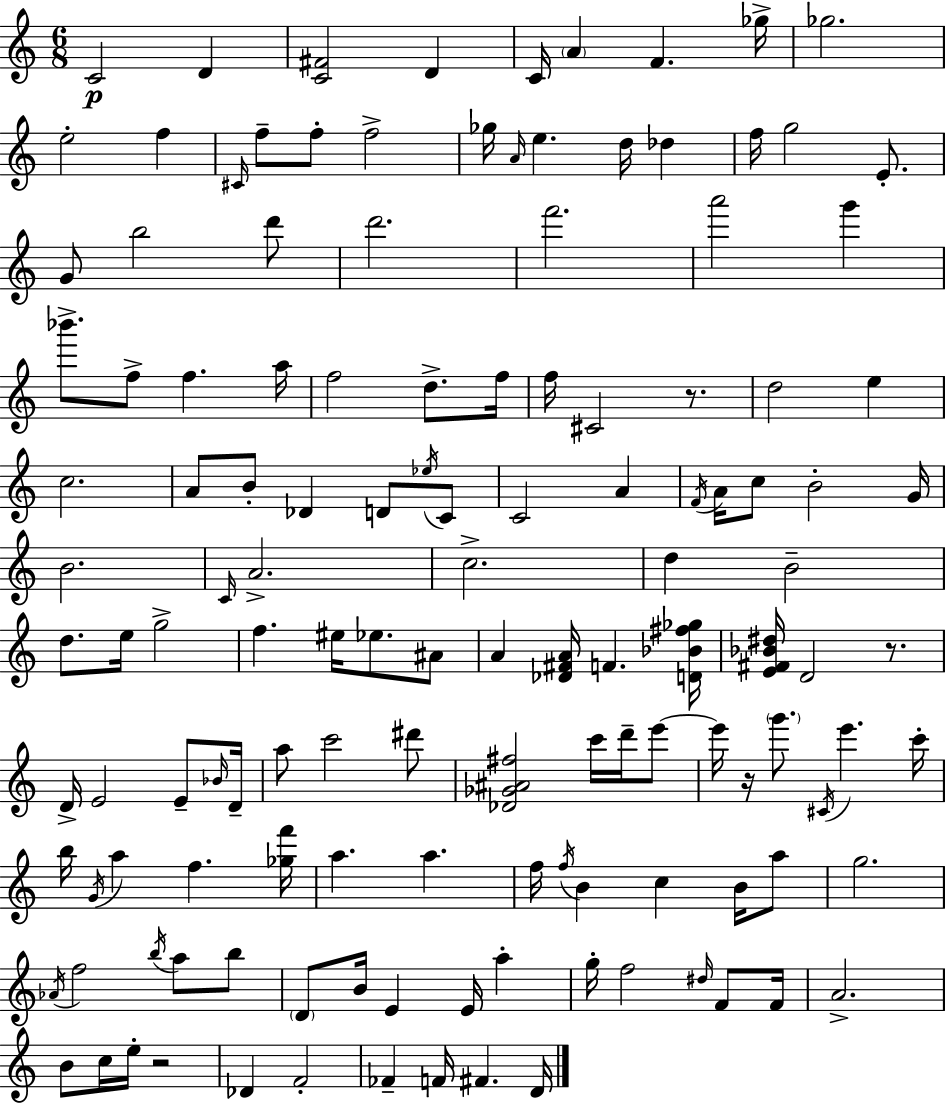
C4/h D4/q [C4,F#4]/h D4/q C4/s A4/q F4/q. Gb5/s Gb5/h. E5/h F5/q {C#4/s} F5/e F5/e F5/h Gb5/s {A4/s} E5/q. D5/s Db5/q F5/s G5/h E4/e. G4/e B5/h D6/e D6/h. F6/h. A6/h G6/q Bb6/e. F5/e F5/q. A5/s F5/h D5/e. F5/s F5/s C#4/h R/e. D5/h E5/q C5/h. A4/e B4/e Db4/q D4/e {Eb5/s} C4/e C4/h A4/q {F4/s} A4/s C5/e B4/h G4/s B4/h. {C4/s} A4/h. C5/h. D5/q B4/h D5/e. E5/s G5/h F5/q. E#5/s Eb5/e. A#4/e A4/q [Db4,F#4,A4]/s F4/q. [D4,Bb4,F#5,Gb5]/s [E4,F#4,Bb4,D#5]/s D4/h R/e. D4/s E4/h E4/e {Bb4/s} D4/s A5/e C6/h D#6/e [Db4,Gb4,A#4,F#5]/h C6/s D6/s E6/e E6/s R/s G6/e. {C#4/s} E6/q. C6/s B5/s {G4/s} A5/q F5/q. [Gb5,F6]/s A5/q. A5/q. F5/s {F5/s} B4/q C5/q B4/s A5/e G5/h. {Ab4/s} F5/h {B5/s} A5/e B5/e D4/e B4/s E4/q E4/s A5/q G5/s F5/h {D#5/s} F4/e F4/s A4/h. B4/e C5/s E5/s R/h Db4/q F4/h Fb4/q F4/s F#4/q. D4/s